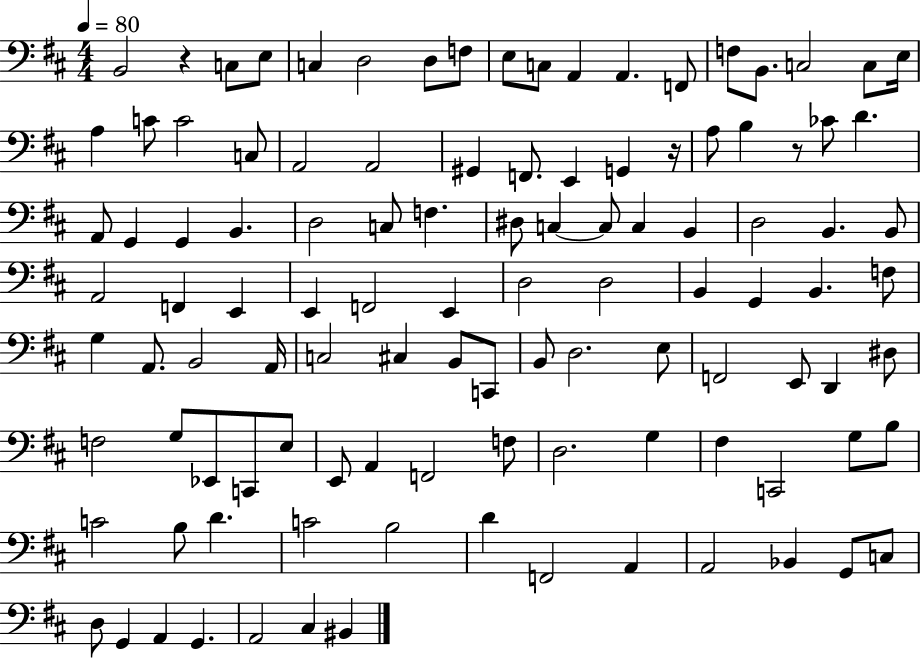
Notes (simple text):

B2/h R/q C3/e E3/e C3/q D3/h D3/e F3/e E3/e C3/e A2/q A2/q. F2/e F3/e B2/e. C3/h C3/e E3/s A3/q C4/e C4/h C3/e A2/h A2/h G#2/q F2/e. E2/q G2/q R/s A3/e B3/q R/e Cb4/e D4/q. A2/e G2/q G2/q B2/q. D3/h C3/e F3/q. D#3/e C3/q C3/e C3/q B2/q D3/h B2/q. B2/e A2/h F2/q E2/q E2/q F2/h E2/q D3/h D3/h B2/q G2/q B2/q. F3/e G3/q A2/e. B2/h A2/s C3/h C#3/q B2/e C2/e B2/e D3/h. E3/e F2/h E2/e D2/q D#3/e F3/h G3/e Eb2/e C2/e E3/e E2/e A2/q F2/h F3/e D3/h. G3/q F#3/q C2/h G3/e B3/e C4/h B3/e D4/q. C4/h B3/h D4/q F2/h A2/q A2/h Bb2/q G2/e C3/e D3/e G2/q A2/q G2/q. A2/h C#3/q B#2/q